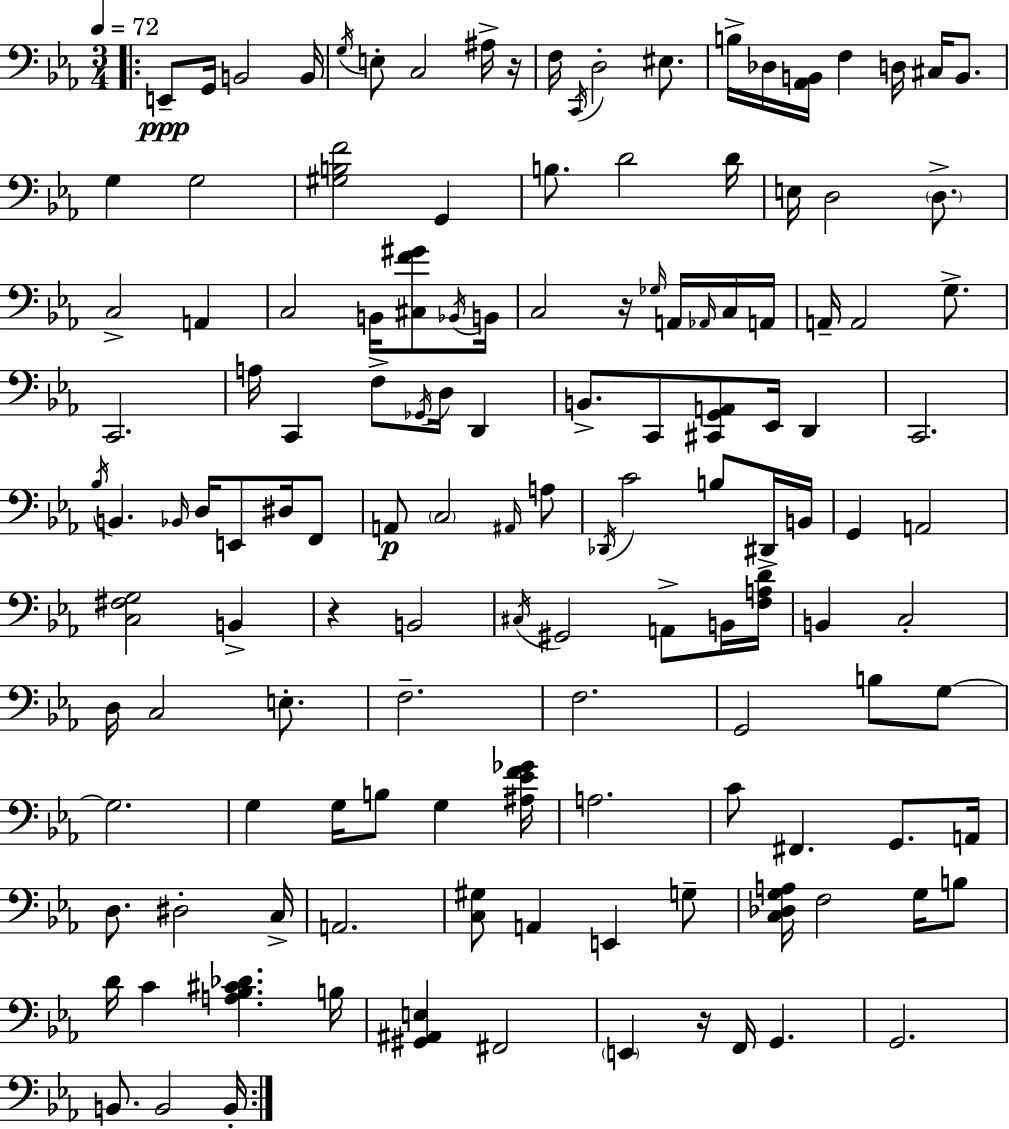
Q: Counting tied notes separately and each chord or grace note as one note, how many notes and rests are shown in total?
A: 134